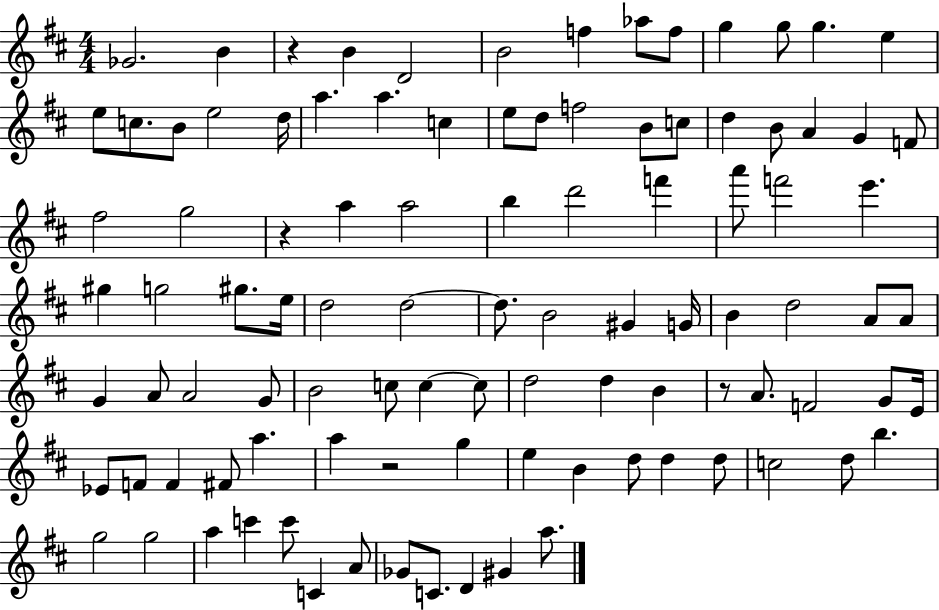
X:1
T:
M:4/4
L:1/8
K:D
_G6 B2 | z2 B2 D4 | B4 =f2 _a =f | g2 g g3 e2 |
e =c3/2 B e4 d/2 | a3 a3 =c2 | e d =f4 B =c | d2 B A2 G2 =F |
f4 g4 | z2 a2 a4 | b2 d'4 =f'2 | a' =f'4 e'3 |
^g2 =g4 ^g3/2 e/2 | d4 d4- | d3/2 B4 ^G2 =G/2 | B2 d4 A A |
G2 A A4 G | B4 =c =c2- =c | d4 d2 B2 | z A3/2 =F4 G E/2 |
_E =F =F2 ^F a3 | a2 z4 g2 | e2 B2 d d2 d | =c4 d b3 |
g4 g4 | a2 =c'2 =c' =C2 A | _G =C3/2 D2 ^G2 a3/2 |]